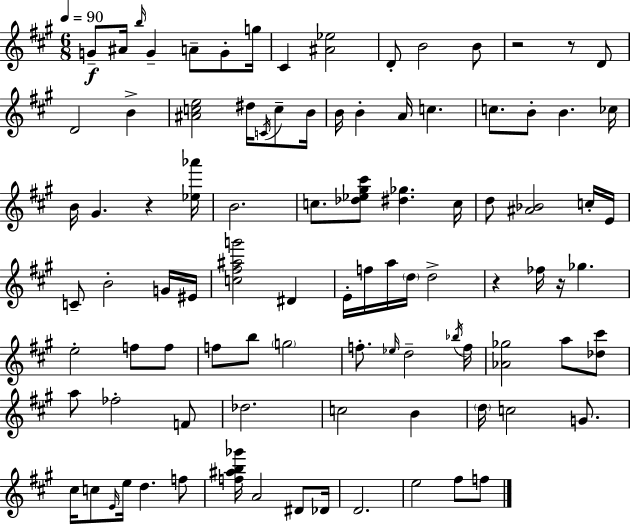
G4/e A#4/s {B5/s} G4/q A4/e G4/e G5/s C#4/q [A#4,Eb5]/h D4/e B4/h B4/e R/h R/e D4/e D4/h B4/q [A#4,C5,E5]/h D#5/s {C4/s} C5/e B4/s B4/s B4/q A4/s C5/q. C5/e. B4/e B4/q. Cb5/s B4/s G#4/q. R/q [Eb5,Ab6]/s B4/h. C5/e. [Db5,Eb5,G#5,C#6]/e [D#5,Gb5]/q. C5/s D5/e [A#4,Bb4]/h C5/s E4/s C4/e B4/h G4/s E#4/s [C5,F#5,A#5,G6]/h D#4/q E4/s F5/s A5/s D5/s D5/h R/q Fb5/s R/s Gb5/q. E5/h F5/e F5/e F5/e B5/e G5/h F5/e. {Eb5/s} D5/h {Bb5/s} F5/s [Ab4,Gb5]/h A5/e [Db5,C#6]/e A5/e Fb5/h F4/e Db5/h. C5/h B4/q D5/s C5/h G4/e. C#5/s C5/e {E4/s} E5/s D5/q. F5/e [F5,A#5,B5,Gb6]/s A4/h D#4/e Db4/s D4/h. E5/h F#5/e F5/e